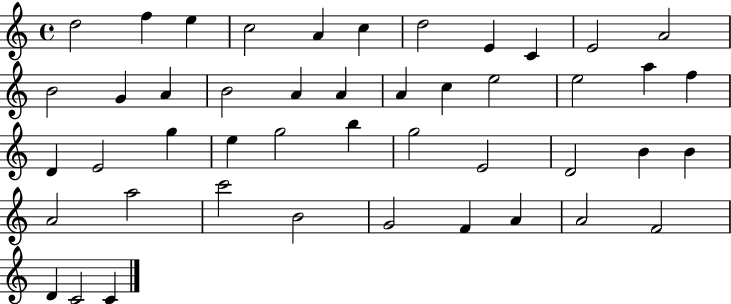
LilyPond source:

{
  \clef treble
  \time 4/4
  \defaultTimeSignature
  \key c \major
  d''2 f''4 e''4 | c''2 a'4 c''4 | d''2 e'4 c'4 | e'2 a'2 | \break b'2 g'4 a'4 | b'2 a'4 a'4 | a'4 c''4 e''2 | e''2 a''4 f''4 | \break d'4 e'2 g''4 | e''4 g''2 b''4 | g''2 e'2 | d'2 b'4 b'4 | \break a'2 a''2 | c'''2 b'2 | g'2 f'4 a'4 | a'2 f'2 | \break d'4 c'2 c'4 | \bar "|."
}